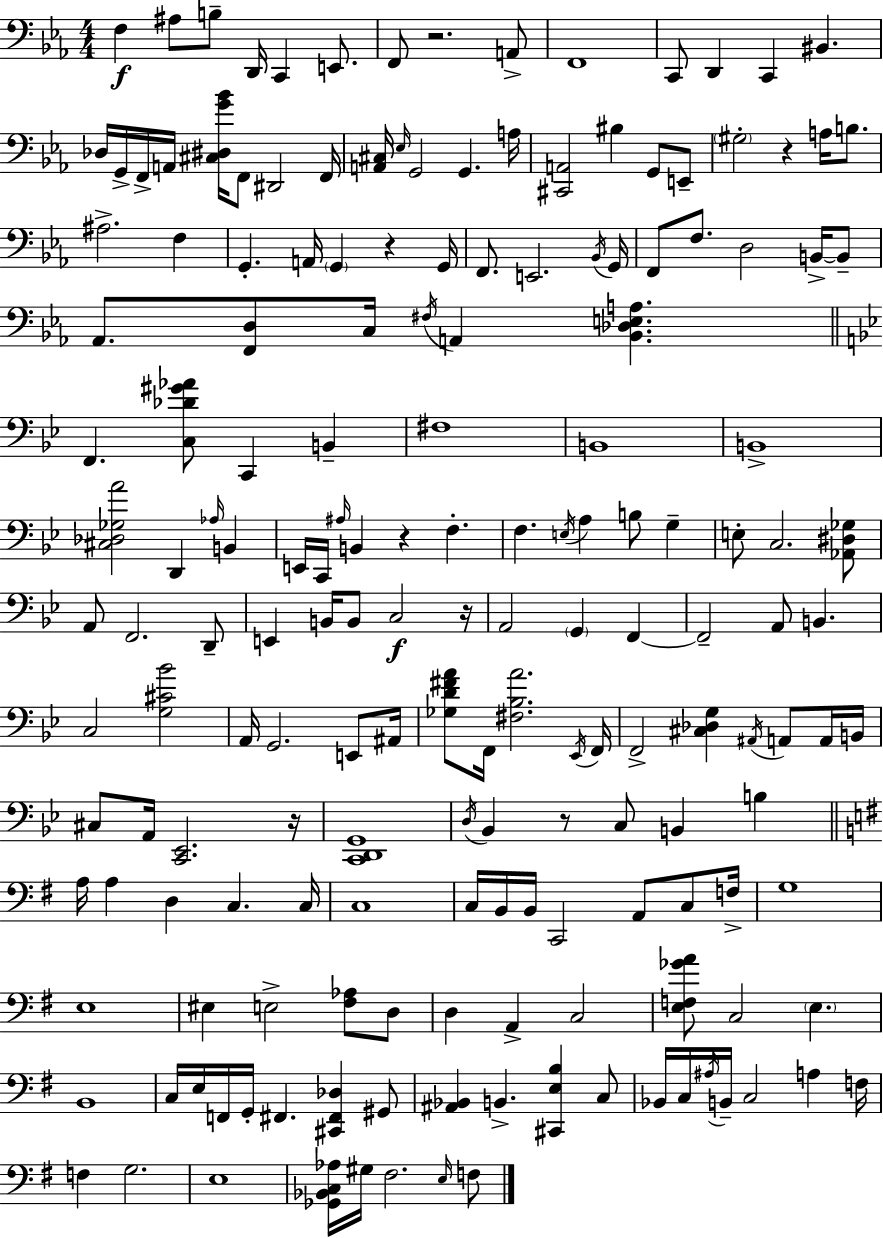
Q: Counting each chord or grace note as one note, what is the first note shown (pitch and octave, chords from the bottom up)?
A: F3